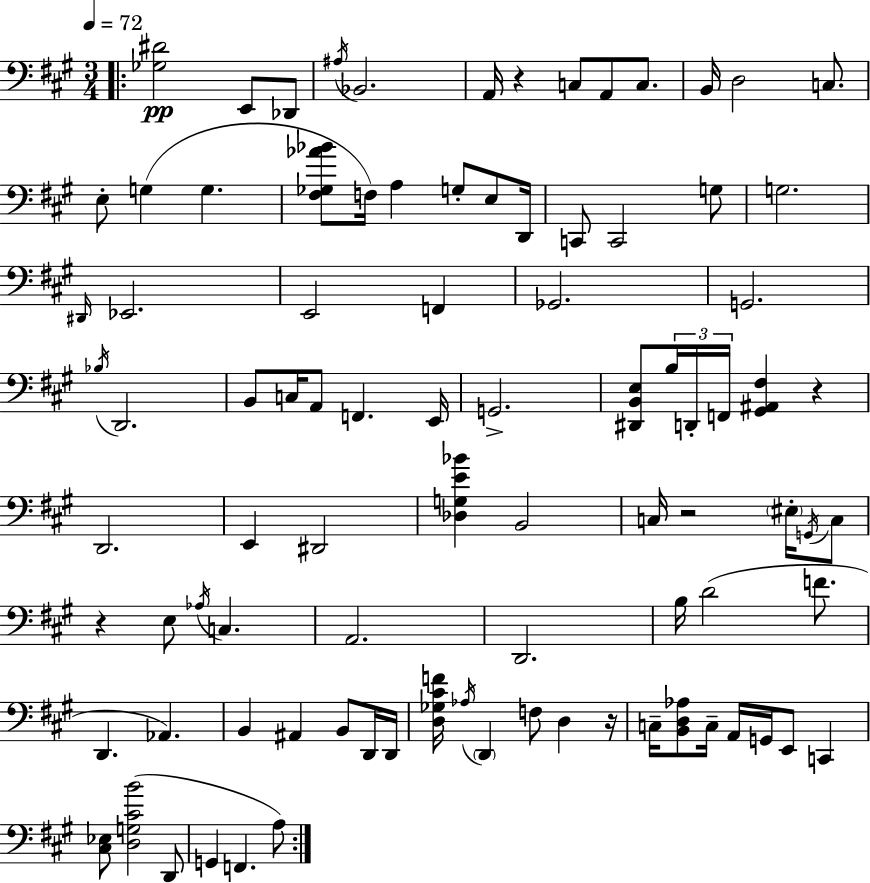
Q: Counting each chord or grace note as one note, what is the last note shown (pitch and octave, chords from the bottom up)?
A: A3